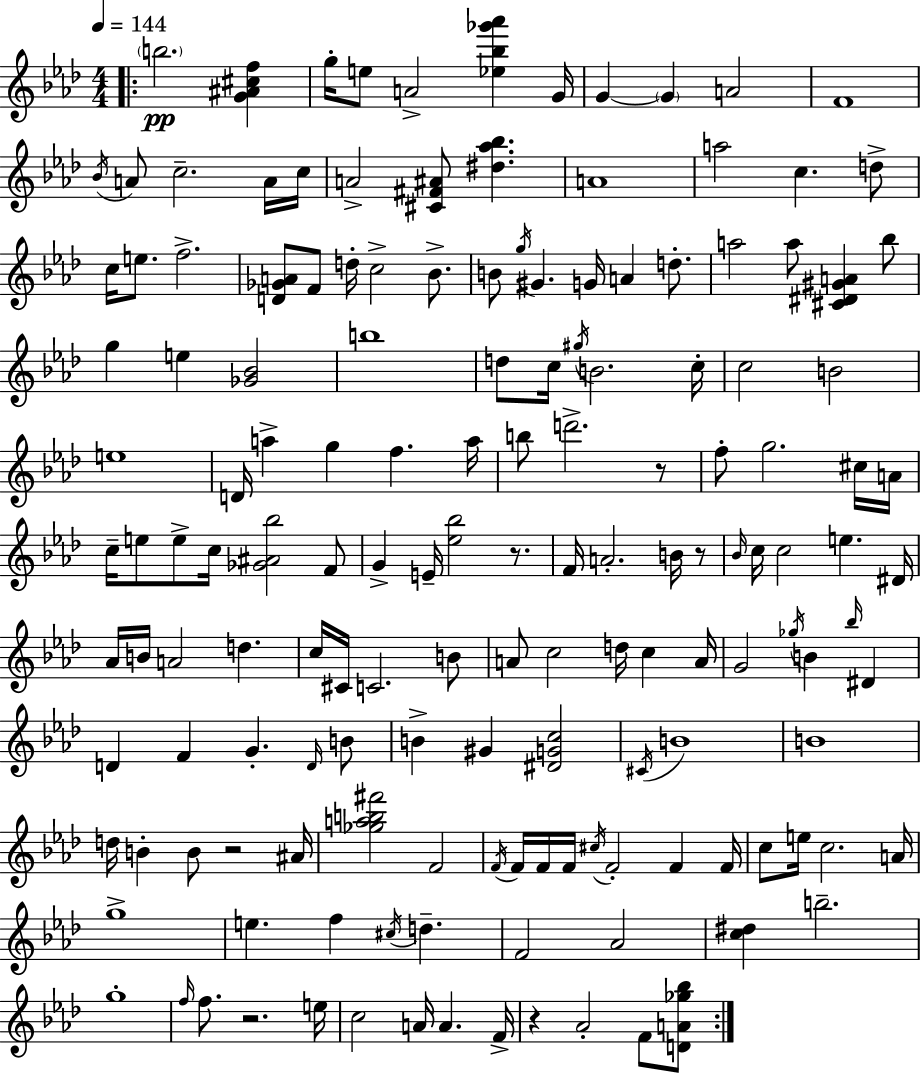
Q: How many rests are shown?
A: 6